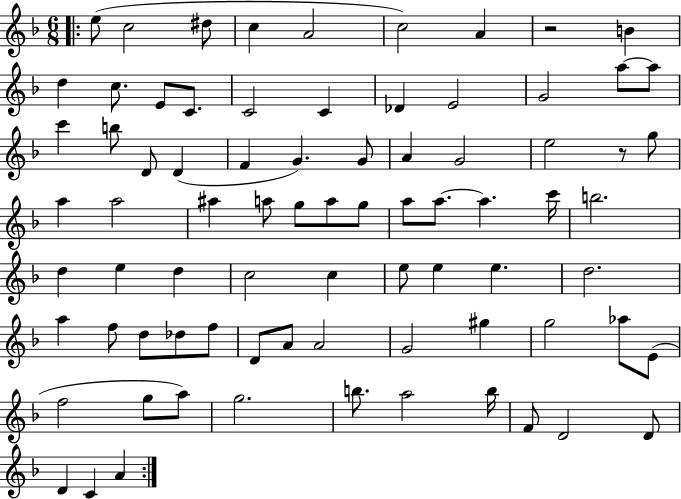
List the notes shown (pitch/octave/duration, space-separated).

E5/e C5/h D#5/e C5/q A4/h C5/h A4/q R/h B4/q D5/q C5/e. E4/e C4/e. C4/h C4/q Db4/q E4/h G4/h A5/e A5/e C6/q B5/e D4/e D4/q F4/q G4/q. G4/e A4/q G4/h E5/h R/e G5/e A5/q A5/h A#5/q A5/e G5/e A5/e G5/e A5/e A5/e. A5/q. C6/s B5/h. D5/q E5/q D5/q C5/h C5/q E5/e E5/q E5/q. D5/h. A5/q F5/e D5/e Db5/e F5/e D4/e A4/e A4/h G4/h G#5/q G5/h Ab5/e E4/e F5/h G5/e A5/e G5/h. B5/e. A5/h B5/s F4/e D4/h D4/e D4/q C4/q A4/q